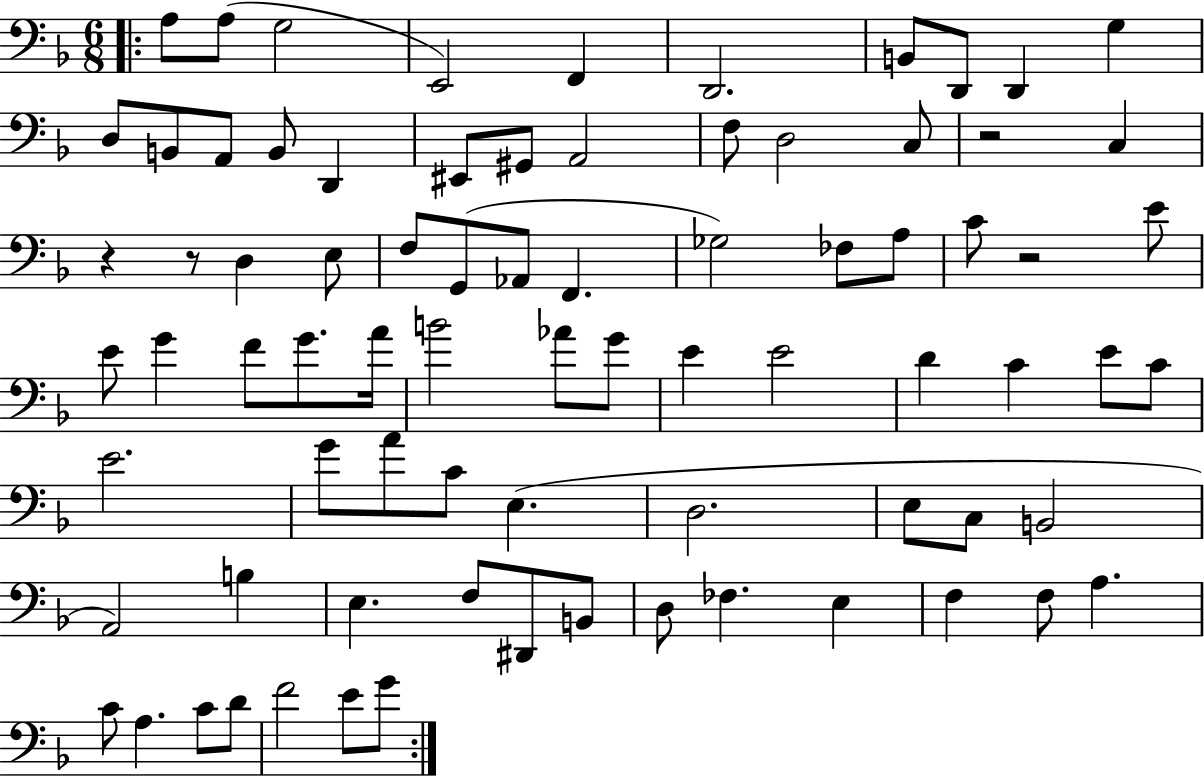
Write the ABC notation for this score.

X:1
T:
M:6/8
L:1/8
K:F clef=bass
|: A, (A, G,4 | E,,4) F,,2 | D,,6 | =B,, D,, D,,2 G,2 |
D, =B,, A,, =B,, D,,2 | ^E,, ^G,, A,,4 | F, D,4 C, | z4 C,2 |
z2 z D,2 E, | F, (G,, _A,, F,,3 | _G,4) _F, A, | C z4 E |
E G2 F G3/2 A/2 | =B4 _A G | E2 E4 | D2 C2 E C |
E6 | G A C (E,3 | D,6 | E, C, =B,,4 |
A,,4) =B,2 | E,3 F, ^D,, =B,, | D, _F,3 E,2 | F,2 F, A,3 |
C A,3 C D | F4 E G :|